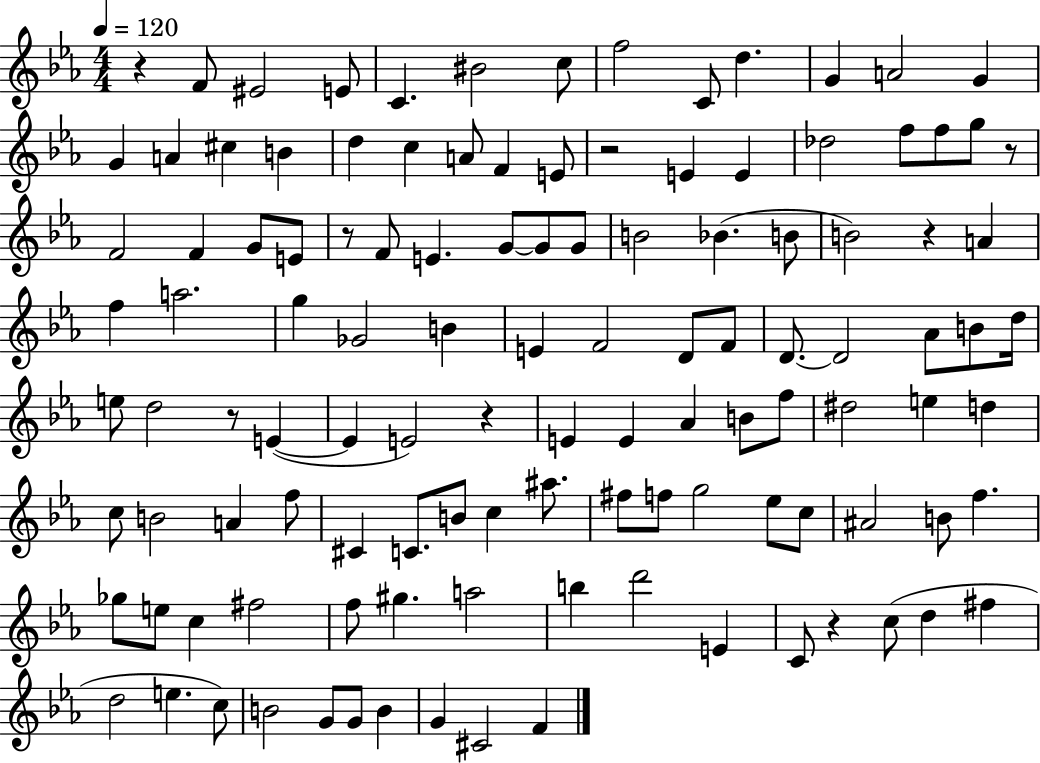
{
  \clef treble
  \numericTimeSignature
  \time 4/4
  \key ees \major
  \tempo 4 = 120
  r4 f'8 eis'2 e'8 | c'4. bis'2 c''8 | f''2 c'8 d''4. | g'4 a'2 g'4 | \break g'4 a'4 cis''4 b'4 | d''4 c''4 a'8 f'4 e'8 | r2 e'4 e'4 | des''2 f''8 f''8 g''8 r8 | \break f'2 f'4 g'8 e'8 | r8 f'8 e'4. g'8~ g'8 g'8 | b'2 bes'4.( b'8 | b'2) r4 a'4 | \break f''4 a''2. | g''4 ges'2 b'4 | e'4 f'2 d'8 f'8 | d'8.~ d'2 aes'8 b'8 d''16 | \break e''8 d''2 r8 e'4~( | e'4 e'2) r4 | e'4 e'4 aes'4 b'8 f''8 | dis''2 e''4 d''4 | \break c''8 b'2 a'4 f''8 | cis'4 c'8. b'8 c''4 ais''8. | fis''8 f''8 g''2 ees''8 c''8 | ais'2 b'8 f''4. | \break ges''8 e''8 c''4 fis''2 | f''8 gis''4. a''2 | b''4 d'''2 e'4 | c'8 r4 c''8( d''4 fis''4 | \break d''2 e''4. c''8) | b'2 g'8 g'8 b'4 | g'4 cis'2 f'4 | \bar "|."
}